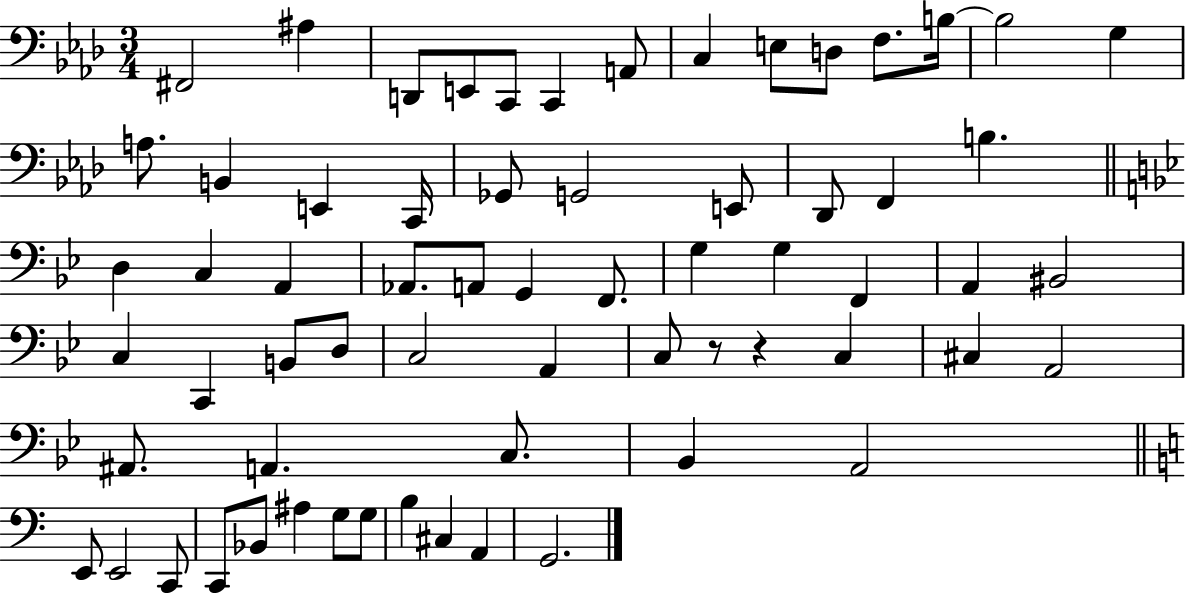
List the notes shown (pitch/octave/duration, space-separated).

F#2/h A#3/q D2/e E2/e C2/e C2/q A2/e C3/q E3/e D3/e F3/e. B3/s B3/h G3/q A3/e. B2/q E2/q C2/s Gb2/e G2/h E2/e Db2/e F2/q B3/q. D3/q C3/q A2/q Ab2/e. A2/e G2/q F2/e. G3/q G3/q F2/q A2/q B#2/h C3/q C2/q B2/e D3/e C3/h A2/q C3/e R/e R/q C3/q C#3/q A2/h A#2/e. A2/q. C3/e. Bb2/q A2/h E2/e E2/h C2/e C2/e Bb2/e A#3/q G3/e G3/e B3/q C#3/q A2/q G2/h.